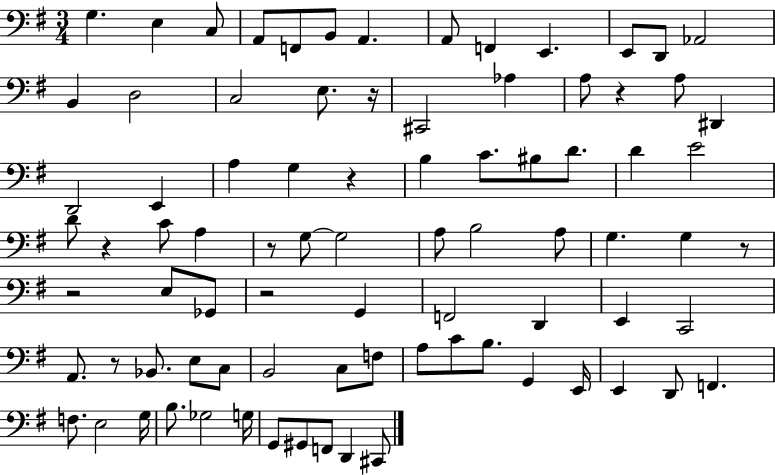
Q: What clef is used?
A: bass